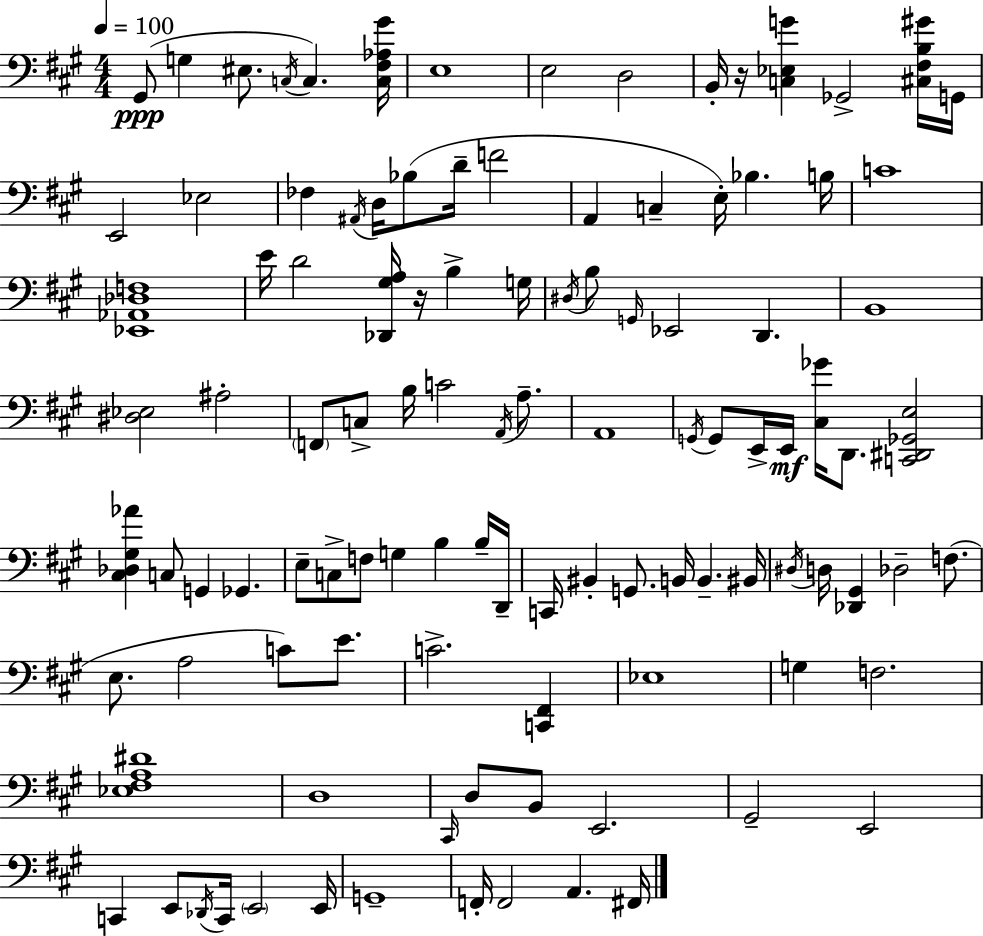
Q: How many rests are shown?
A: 2